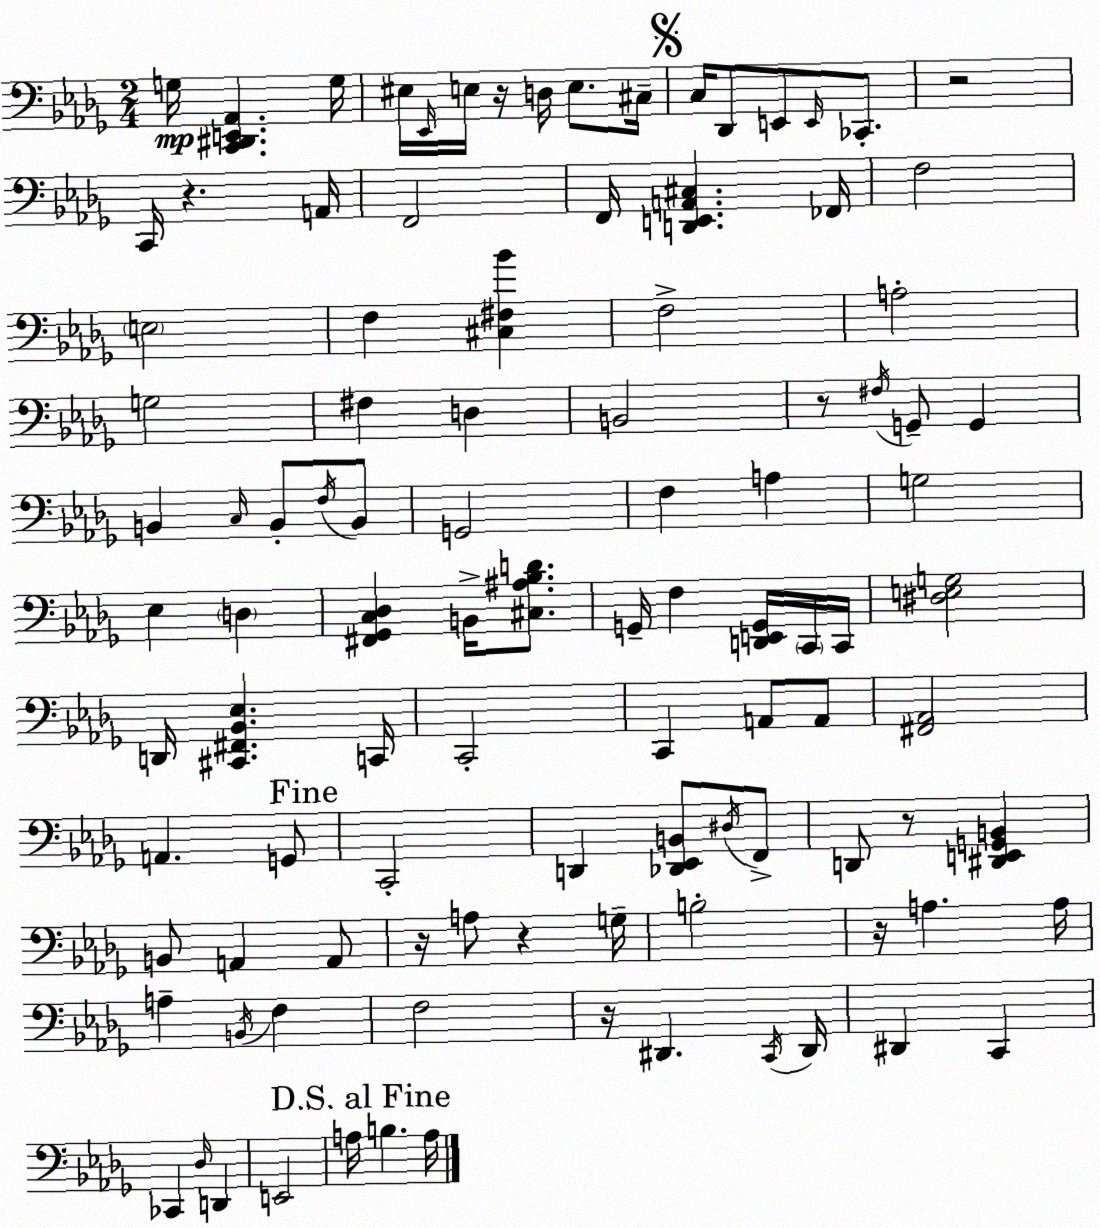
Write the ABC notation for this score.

X:1
T:
M:2/4
L:1/8
K:Bbm clef=bass
!mp!=G,/2 [C,,^D,,=E,,A,,]3 =G,/2 | ^E,/2 {_E,,/2} =E,/2 z/2 =D,/2 =E,3/2 !tenuto!^C,/2 !segno!| C,/2 D,, =E,, {=E,,/2} ._C,,3/2 | z4 |
C,,/2 z3 =A,,/2 | F,,4 | F,,/2 [=D,,=E,,=A,,^C,]3 _F,,/2 | F,4 |
=E,4 | F,2 [^C,^F,B]2 | !accent!F,4 | .=A,4 |
=G,4 | ^F,2 =D,2 | =B,,4 | z {/^F,/2} !tenuto!=G,, =G,,2 |
=B,,2 {C,/2} .=B,, {/F,/2} =B,, | =G,,4 | F,2 =A,2 | =G,4 |
E,2 =D,2 | [^F,,G,,C,D,]2 !accent!=B,,/2 [^C,^A,_B,=D]3/2 | !tenuto!=G,,/2 F,2 [=D,,=E,,=G,,]/2 C,,/2 C,,/2 | [^D,=E,=G,]4 |
=D,,/2 [^C,,^F,,B,,E,]3 =C,,/2 | .C,,4 | C,,2 =A,, =A,, | [^F,,A,,]4 |
=A,,3 =G,, "^Fine"| .C,,4 | =D,,2 [_D,,E,,=B,,] {/^D,/2} !accent!F,, | =D,, z [^D,,=E,,=G,,=B,,]2 |
=B,, =A,,2 =A,, | z/2 =A, z2 !tenuto!=G,/2 | .=B,4 | z/2 =A,3 =A,/2 |
!tenuto!=A,2 {/=B,,/2} F,2 | F,4 | z/2 ^D,,3 {/C,,/2} ^D,,/2 | ^D,,2 C,,2 |
_C,,2 {D,/2} =D,,2 | =E,,4 | =A,/2 =B,3 =A,/2 "^D.S. al Fine"|]